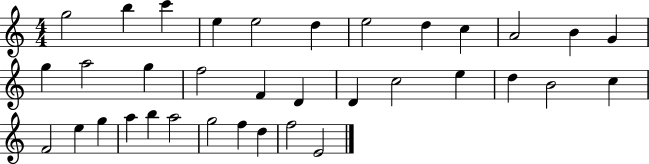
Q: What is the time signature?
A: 4/4